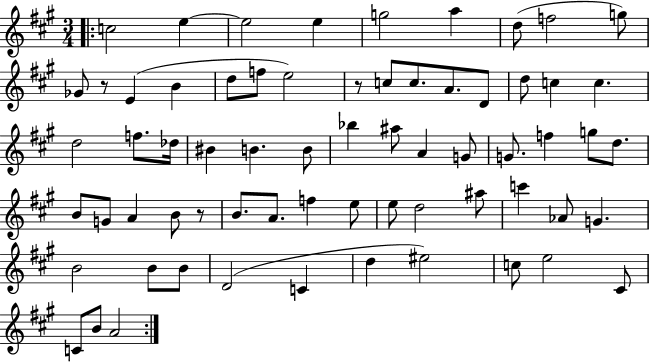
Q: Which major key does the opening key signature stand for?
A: A major